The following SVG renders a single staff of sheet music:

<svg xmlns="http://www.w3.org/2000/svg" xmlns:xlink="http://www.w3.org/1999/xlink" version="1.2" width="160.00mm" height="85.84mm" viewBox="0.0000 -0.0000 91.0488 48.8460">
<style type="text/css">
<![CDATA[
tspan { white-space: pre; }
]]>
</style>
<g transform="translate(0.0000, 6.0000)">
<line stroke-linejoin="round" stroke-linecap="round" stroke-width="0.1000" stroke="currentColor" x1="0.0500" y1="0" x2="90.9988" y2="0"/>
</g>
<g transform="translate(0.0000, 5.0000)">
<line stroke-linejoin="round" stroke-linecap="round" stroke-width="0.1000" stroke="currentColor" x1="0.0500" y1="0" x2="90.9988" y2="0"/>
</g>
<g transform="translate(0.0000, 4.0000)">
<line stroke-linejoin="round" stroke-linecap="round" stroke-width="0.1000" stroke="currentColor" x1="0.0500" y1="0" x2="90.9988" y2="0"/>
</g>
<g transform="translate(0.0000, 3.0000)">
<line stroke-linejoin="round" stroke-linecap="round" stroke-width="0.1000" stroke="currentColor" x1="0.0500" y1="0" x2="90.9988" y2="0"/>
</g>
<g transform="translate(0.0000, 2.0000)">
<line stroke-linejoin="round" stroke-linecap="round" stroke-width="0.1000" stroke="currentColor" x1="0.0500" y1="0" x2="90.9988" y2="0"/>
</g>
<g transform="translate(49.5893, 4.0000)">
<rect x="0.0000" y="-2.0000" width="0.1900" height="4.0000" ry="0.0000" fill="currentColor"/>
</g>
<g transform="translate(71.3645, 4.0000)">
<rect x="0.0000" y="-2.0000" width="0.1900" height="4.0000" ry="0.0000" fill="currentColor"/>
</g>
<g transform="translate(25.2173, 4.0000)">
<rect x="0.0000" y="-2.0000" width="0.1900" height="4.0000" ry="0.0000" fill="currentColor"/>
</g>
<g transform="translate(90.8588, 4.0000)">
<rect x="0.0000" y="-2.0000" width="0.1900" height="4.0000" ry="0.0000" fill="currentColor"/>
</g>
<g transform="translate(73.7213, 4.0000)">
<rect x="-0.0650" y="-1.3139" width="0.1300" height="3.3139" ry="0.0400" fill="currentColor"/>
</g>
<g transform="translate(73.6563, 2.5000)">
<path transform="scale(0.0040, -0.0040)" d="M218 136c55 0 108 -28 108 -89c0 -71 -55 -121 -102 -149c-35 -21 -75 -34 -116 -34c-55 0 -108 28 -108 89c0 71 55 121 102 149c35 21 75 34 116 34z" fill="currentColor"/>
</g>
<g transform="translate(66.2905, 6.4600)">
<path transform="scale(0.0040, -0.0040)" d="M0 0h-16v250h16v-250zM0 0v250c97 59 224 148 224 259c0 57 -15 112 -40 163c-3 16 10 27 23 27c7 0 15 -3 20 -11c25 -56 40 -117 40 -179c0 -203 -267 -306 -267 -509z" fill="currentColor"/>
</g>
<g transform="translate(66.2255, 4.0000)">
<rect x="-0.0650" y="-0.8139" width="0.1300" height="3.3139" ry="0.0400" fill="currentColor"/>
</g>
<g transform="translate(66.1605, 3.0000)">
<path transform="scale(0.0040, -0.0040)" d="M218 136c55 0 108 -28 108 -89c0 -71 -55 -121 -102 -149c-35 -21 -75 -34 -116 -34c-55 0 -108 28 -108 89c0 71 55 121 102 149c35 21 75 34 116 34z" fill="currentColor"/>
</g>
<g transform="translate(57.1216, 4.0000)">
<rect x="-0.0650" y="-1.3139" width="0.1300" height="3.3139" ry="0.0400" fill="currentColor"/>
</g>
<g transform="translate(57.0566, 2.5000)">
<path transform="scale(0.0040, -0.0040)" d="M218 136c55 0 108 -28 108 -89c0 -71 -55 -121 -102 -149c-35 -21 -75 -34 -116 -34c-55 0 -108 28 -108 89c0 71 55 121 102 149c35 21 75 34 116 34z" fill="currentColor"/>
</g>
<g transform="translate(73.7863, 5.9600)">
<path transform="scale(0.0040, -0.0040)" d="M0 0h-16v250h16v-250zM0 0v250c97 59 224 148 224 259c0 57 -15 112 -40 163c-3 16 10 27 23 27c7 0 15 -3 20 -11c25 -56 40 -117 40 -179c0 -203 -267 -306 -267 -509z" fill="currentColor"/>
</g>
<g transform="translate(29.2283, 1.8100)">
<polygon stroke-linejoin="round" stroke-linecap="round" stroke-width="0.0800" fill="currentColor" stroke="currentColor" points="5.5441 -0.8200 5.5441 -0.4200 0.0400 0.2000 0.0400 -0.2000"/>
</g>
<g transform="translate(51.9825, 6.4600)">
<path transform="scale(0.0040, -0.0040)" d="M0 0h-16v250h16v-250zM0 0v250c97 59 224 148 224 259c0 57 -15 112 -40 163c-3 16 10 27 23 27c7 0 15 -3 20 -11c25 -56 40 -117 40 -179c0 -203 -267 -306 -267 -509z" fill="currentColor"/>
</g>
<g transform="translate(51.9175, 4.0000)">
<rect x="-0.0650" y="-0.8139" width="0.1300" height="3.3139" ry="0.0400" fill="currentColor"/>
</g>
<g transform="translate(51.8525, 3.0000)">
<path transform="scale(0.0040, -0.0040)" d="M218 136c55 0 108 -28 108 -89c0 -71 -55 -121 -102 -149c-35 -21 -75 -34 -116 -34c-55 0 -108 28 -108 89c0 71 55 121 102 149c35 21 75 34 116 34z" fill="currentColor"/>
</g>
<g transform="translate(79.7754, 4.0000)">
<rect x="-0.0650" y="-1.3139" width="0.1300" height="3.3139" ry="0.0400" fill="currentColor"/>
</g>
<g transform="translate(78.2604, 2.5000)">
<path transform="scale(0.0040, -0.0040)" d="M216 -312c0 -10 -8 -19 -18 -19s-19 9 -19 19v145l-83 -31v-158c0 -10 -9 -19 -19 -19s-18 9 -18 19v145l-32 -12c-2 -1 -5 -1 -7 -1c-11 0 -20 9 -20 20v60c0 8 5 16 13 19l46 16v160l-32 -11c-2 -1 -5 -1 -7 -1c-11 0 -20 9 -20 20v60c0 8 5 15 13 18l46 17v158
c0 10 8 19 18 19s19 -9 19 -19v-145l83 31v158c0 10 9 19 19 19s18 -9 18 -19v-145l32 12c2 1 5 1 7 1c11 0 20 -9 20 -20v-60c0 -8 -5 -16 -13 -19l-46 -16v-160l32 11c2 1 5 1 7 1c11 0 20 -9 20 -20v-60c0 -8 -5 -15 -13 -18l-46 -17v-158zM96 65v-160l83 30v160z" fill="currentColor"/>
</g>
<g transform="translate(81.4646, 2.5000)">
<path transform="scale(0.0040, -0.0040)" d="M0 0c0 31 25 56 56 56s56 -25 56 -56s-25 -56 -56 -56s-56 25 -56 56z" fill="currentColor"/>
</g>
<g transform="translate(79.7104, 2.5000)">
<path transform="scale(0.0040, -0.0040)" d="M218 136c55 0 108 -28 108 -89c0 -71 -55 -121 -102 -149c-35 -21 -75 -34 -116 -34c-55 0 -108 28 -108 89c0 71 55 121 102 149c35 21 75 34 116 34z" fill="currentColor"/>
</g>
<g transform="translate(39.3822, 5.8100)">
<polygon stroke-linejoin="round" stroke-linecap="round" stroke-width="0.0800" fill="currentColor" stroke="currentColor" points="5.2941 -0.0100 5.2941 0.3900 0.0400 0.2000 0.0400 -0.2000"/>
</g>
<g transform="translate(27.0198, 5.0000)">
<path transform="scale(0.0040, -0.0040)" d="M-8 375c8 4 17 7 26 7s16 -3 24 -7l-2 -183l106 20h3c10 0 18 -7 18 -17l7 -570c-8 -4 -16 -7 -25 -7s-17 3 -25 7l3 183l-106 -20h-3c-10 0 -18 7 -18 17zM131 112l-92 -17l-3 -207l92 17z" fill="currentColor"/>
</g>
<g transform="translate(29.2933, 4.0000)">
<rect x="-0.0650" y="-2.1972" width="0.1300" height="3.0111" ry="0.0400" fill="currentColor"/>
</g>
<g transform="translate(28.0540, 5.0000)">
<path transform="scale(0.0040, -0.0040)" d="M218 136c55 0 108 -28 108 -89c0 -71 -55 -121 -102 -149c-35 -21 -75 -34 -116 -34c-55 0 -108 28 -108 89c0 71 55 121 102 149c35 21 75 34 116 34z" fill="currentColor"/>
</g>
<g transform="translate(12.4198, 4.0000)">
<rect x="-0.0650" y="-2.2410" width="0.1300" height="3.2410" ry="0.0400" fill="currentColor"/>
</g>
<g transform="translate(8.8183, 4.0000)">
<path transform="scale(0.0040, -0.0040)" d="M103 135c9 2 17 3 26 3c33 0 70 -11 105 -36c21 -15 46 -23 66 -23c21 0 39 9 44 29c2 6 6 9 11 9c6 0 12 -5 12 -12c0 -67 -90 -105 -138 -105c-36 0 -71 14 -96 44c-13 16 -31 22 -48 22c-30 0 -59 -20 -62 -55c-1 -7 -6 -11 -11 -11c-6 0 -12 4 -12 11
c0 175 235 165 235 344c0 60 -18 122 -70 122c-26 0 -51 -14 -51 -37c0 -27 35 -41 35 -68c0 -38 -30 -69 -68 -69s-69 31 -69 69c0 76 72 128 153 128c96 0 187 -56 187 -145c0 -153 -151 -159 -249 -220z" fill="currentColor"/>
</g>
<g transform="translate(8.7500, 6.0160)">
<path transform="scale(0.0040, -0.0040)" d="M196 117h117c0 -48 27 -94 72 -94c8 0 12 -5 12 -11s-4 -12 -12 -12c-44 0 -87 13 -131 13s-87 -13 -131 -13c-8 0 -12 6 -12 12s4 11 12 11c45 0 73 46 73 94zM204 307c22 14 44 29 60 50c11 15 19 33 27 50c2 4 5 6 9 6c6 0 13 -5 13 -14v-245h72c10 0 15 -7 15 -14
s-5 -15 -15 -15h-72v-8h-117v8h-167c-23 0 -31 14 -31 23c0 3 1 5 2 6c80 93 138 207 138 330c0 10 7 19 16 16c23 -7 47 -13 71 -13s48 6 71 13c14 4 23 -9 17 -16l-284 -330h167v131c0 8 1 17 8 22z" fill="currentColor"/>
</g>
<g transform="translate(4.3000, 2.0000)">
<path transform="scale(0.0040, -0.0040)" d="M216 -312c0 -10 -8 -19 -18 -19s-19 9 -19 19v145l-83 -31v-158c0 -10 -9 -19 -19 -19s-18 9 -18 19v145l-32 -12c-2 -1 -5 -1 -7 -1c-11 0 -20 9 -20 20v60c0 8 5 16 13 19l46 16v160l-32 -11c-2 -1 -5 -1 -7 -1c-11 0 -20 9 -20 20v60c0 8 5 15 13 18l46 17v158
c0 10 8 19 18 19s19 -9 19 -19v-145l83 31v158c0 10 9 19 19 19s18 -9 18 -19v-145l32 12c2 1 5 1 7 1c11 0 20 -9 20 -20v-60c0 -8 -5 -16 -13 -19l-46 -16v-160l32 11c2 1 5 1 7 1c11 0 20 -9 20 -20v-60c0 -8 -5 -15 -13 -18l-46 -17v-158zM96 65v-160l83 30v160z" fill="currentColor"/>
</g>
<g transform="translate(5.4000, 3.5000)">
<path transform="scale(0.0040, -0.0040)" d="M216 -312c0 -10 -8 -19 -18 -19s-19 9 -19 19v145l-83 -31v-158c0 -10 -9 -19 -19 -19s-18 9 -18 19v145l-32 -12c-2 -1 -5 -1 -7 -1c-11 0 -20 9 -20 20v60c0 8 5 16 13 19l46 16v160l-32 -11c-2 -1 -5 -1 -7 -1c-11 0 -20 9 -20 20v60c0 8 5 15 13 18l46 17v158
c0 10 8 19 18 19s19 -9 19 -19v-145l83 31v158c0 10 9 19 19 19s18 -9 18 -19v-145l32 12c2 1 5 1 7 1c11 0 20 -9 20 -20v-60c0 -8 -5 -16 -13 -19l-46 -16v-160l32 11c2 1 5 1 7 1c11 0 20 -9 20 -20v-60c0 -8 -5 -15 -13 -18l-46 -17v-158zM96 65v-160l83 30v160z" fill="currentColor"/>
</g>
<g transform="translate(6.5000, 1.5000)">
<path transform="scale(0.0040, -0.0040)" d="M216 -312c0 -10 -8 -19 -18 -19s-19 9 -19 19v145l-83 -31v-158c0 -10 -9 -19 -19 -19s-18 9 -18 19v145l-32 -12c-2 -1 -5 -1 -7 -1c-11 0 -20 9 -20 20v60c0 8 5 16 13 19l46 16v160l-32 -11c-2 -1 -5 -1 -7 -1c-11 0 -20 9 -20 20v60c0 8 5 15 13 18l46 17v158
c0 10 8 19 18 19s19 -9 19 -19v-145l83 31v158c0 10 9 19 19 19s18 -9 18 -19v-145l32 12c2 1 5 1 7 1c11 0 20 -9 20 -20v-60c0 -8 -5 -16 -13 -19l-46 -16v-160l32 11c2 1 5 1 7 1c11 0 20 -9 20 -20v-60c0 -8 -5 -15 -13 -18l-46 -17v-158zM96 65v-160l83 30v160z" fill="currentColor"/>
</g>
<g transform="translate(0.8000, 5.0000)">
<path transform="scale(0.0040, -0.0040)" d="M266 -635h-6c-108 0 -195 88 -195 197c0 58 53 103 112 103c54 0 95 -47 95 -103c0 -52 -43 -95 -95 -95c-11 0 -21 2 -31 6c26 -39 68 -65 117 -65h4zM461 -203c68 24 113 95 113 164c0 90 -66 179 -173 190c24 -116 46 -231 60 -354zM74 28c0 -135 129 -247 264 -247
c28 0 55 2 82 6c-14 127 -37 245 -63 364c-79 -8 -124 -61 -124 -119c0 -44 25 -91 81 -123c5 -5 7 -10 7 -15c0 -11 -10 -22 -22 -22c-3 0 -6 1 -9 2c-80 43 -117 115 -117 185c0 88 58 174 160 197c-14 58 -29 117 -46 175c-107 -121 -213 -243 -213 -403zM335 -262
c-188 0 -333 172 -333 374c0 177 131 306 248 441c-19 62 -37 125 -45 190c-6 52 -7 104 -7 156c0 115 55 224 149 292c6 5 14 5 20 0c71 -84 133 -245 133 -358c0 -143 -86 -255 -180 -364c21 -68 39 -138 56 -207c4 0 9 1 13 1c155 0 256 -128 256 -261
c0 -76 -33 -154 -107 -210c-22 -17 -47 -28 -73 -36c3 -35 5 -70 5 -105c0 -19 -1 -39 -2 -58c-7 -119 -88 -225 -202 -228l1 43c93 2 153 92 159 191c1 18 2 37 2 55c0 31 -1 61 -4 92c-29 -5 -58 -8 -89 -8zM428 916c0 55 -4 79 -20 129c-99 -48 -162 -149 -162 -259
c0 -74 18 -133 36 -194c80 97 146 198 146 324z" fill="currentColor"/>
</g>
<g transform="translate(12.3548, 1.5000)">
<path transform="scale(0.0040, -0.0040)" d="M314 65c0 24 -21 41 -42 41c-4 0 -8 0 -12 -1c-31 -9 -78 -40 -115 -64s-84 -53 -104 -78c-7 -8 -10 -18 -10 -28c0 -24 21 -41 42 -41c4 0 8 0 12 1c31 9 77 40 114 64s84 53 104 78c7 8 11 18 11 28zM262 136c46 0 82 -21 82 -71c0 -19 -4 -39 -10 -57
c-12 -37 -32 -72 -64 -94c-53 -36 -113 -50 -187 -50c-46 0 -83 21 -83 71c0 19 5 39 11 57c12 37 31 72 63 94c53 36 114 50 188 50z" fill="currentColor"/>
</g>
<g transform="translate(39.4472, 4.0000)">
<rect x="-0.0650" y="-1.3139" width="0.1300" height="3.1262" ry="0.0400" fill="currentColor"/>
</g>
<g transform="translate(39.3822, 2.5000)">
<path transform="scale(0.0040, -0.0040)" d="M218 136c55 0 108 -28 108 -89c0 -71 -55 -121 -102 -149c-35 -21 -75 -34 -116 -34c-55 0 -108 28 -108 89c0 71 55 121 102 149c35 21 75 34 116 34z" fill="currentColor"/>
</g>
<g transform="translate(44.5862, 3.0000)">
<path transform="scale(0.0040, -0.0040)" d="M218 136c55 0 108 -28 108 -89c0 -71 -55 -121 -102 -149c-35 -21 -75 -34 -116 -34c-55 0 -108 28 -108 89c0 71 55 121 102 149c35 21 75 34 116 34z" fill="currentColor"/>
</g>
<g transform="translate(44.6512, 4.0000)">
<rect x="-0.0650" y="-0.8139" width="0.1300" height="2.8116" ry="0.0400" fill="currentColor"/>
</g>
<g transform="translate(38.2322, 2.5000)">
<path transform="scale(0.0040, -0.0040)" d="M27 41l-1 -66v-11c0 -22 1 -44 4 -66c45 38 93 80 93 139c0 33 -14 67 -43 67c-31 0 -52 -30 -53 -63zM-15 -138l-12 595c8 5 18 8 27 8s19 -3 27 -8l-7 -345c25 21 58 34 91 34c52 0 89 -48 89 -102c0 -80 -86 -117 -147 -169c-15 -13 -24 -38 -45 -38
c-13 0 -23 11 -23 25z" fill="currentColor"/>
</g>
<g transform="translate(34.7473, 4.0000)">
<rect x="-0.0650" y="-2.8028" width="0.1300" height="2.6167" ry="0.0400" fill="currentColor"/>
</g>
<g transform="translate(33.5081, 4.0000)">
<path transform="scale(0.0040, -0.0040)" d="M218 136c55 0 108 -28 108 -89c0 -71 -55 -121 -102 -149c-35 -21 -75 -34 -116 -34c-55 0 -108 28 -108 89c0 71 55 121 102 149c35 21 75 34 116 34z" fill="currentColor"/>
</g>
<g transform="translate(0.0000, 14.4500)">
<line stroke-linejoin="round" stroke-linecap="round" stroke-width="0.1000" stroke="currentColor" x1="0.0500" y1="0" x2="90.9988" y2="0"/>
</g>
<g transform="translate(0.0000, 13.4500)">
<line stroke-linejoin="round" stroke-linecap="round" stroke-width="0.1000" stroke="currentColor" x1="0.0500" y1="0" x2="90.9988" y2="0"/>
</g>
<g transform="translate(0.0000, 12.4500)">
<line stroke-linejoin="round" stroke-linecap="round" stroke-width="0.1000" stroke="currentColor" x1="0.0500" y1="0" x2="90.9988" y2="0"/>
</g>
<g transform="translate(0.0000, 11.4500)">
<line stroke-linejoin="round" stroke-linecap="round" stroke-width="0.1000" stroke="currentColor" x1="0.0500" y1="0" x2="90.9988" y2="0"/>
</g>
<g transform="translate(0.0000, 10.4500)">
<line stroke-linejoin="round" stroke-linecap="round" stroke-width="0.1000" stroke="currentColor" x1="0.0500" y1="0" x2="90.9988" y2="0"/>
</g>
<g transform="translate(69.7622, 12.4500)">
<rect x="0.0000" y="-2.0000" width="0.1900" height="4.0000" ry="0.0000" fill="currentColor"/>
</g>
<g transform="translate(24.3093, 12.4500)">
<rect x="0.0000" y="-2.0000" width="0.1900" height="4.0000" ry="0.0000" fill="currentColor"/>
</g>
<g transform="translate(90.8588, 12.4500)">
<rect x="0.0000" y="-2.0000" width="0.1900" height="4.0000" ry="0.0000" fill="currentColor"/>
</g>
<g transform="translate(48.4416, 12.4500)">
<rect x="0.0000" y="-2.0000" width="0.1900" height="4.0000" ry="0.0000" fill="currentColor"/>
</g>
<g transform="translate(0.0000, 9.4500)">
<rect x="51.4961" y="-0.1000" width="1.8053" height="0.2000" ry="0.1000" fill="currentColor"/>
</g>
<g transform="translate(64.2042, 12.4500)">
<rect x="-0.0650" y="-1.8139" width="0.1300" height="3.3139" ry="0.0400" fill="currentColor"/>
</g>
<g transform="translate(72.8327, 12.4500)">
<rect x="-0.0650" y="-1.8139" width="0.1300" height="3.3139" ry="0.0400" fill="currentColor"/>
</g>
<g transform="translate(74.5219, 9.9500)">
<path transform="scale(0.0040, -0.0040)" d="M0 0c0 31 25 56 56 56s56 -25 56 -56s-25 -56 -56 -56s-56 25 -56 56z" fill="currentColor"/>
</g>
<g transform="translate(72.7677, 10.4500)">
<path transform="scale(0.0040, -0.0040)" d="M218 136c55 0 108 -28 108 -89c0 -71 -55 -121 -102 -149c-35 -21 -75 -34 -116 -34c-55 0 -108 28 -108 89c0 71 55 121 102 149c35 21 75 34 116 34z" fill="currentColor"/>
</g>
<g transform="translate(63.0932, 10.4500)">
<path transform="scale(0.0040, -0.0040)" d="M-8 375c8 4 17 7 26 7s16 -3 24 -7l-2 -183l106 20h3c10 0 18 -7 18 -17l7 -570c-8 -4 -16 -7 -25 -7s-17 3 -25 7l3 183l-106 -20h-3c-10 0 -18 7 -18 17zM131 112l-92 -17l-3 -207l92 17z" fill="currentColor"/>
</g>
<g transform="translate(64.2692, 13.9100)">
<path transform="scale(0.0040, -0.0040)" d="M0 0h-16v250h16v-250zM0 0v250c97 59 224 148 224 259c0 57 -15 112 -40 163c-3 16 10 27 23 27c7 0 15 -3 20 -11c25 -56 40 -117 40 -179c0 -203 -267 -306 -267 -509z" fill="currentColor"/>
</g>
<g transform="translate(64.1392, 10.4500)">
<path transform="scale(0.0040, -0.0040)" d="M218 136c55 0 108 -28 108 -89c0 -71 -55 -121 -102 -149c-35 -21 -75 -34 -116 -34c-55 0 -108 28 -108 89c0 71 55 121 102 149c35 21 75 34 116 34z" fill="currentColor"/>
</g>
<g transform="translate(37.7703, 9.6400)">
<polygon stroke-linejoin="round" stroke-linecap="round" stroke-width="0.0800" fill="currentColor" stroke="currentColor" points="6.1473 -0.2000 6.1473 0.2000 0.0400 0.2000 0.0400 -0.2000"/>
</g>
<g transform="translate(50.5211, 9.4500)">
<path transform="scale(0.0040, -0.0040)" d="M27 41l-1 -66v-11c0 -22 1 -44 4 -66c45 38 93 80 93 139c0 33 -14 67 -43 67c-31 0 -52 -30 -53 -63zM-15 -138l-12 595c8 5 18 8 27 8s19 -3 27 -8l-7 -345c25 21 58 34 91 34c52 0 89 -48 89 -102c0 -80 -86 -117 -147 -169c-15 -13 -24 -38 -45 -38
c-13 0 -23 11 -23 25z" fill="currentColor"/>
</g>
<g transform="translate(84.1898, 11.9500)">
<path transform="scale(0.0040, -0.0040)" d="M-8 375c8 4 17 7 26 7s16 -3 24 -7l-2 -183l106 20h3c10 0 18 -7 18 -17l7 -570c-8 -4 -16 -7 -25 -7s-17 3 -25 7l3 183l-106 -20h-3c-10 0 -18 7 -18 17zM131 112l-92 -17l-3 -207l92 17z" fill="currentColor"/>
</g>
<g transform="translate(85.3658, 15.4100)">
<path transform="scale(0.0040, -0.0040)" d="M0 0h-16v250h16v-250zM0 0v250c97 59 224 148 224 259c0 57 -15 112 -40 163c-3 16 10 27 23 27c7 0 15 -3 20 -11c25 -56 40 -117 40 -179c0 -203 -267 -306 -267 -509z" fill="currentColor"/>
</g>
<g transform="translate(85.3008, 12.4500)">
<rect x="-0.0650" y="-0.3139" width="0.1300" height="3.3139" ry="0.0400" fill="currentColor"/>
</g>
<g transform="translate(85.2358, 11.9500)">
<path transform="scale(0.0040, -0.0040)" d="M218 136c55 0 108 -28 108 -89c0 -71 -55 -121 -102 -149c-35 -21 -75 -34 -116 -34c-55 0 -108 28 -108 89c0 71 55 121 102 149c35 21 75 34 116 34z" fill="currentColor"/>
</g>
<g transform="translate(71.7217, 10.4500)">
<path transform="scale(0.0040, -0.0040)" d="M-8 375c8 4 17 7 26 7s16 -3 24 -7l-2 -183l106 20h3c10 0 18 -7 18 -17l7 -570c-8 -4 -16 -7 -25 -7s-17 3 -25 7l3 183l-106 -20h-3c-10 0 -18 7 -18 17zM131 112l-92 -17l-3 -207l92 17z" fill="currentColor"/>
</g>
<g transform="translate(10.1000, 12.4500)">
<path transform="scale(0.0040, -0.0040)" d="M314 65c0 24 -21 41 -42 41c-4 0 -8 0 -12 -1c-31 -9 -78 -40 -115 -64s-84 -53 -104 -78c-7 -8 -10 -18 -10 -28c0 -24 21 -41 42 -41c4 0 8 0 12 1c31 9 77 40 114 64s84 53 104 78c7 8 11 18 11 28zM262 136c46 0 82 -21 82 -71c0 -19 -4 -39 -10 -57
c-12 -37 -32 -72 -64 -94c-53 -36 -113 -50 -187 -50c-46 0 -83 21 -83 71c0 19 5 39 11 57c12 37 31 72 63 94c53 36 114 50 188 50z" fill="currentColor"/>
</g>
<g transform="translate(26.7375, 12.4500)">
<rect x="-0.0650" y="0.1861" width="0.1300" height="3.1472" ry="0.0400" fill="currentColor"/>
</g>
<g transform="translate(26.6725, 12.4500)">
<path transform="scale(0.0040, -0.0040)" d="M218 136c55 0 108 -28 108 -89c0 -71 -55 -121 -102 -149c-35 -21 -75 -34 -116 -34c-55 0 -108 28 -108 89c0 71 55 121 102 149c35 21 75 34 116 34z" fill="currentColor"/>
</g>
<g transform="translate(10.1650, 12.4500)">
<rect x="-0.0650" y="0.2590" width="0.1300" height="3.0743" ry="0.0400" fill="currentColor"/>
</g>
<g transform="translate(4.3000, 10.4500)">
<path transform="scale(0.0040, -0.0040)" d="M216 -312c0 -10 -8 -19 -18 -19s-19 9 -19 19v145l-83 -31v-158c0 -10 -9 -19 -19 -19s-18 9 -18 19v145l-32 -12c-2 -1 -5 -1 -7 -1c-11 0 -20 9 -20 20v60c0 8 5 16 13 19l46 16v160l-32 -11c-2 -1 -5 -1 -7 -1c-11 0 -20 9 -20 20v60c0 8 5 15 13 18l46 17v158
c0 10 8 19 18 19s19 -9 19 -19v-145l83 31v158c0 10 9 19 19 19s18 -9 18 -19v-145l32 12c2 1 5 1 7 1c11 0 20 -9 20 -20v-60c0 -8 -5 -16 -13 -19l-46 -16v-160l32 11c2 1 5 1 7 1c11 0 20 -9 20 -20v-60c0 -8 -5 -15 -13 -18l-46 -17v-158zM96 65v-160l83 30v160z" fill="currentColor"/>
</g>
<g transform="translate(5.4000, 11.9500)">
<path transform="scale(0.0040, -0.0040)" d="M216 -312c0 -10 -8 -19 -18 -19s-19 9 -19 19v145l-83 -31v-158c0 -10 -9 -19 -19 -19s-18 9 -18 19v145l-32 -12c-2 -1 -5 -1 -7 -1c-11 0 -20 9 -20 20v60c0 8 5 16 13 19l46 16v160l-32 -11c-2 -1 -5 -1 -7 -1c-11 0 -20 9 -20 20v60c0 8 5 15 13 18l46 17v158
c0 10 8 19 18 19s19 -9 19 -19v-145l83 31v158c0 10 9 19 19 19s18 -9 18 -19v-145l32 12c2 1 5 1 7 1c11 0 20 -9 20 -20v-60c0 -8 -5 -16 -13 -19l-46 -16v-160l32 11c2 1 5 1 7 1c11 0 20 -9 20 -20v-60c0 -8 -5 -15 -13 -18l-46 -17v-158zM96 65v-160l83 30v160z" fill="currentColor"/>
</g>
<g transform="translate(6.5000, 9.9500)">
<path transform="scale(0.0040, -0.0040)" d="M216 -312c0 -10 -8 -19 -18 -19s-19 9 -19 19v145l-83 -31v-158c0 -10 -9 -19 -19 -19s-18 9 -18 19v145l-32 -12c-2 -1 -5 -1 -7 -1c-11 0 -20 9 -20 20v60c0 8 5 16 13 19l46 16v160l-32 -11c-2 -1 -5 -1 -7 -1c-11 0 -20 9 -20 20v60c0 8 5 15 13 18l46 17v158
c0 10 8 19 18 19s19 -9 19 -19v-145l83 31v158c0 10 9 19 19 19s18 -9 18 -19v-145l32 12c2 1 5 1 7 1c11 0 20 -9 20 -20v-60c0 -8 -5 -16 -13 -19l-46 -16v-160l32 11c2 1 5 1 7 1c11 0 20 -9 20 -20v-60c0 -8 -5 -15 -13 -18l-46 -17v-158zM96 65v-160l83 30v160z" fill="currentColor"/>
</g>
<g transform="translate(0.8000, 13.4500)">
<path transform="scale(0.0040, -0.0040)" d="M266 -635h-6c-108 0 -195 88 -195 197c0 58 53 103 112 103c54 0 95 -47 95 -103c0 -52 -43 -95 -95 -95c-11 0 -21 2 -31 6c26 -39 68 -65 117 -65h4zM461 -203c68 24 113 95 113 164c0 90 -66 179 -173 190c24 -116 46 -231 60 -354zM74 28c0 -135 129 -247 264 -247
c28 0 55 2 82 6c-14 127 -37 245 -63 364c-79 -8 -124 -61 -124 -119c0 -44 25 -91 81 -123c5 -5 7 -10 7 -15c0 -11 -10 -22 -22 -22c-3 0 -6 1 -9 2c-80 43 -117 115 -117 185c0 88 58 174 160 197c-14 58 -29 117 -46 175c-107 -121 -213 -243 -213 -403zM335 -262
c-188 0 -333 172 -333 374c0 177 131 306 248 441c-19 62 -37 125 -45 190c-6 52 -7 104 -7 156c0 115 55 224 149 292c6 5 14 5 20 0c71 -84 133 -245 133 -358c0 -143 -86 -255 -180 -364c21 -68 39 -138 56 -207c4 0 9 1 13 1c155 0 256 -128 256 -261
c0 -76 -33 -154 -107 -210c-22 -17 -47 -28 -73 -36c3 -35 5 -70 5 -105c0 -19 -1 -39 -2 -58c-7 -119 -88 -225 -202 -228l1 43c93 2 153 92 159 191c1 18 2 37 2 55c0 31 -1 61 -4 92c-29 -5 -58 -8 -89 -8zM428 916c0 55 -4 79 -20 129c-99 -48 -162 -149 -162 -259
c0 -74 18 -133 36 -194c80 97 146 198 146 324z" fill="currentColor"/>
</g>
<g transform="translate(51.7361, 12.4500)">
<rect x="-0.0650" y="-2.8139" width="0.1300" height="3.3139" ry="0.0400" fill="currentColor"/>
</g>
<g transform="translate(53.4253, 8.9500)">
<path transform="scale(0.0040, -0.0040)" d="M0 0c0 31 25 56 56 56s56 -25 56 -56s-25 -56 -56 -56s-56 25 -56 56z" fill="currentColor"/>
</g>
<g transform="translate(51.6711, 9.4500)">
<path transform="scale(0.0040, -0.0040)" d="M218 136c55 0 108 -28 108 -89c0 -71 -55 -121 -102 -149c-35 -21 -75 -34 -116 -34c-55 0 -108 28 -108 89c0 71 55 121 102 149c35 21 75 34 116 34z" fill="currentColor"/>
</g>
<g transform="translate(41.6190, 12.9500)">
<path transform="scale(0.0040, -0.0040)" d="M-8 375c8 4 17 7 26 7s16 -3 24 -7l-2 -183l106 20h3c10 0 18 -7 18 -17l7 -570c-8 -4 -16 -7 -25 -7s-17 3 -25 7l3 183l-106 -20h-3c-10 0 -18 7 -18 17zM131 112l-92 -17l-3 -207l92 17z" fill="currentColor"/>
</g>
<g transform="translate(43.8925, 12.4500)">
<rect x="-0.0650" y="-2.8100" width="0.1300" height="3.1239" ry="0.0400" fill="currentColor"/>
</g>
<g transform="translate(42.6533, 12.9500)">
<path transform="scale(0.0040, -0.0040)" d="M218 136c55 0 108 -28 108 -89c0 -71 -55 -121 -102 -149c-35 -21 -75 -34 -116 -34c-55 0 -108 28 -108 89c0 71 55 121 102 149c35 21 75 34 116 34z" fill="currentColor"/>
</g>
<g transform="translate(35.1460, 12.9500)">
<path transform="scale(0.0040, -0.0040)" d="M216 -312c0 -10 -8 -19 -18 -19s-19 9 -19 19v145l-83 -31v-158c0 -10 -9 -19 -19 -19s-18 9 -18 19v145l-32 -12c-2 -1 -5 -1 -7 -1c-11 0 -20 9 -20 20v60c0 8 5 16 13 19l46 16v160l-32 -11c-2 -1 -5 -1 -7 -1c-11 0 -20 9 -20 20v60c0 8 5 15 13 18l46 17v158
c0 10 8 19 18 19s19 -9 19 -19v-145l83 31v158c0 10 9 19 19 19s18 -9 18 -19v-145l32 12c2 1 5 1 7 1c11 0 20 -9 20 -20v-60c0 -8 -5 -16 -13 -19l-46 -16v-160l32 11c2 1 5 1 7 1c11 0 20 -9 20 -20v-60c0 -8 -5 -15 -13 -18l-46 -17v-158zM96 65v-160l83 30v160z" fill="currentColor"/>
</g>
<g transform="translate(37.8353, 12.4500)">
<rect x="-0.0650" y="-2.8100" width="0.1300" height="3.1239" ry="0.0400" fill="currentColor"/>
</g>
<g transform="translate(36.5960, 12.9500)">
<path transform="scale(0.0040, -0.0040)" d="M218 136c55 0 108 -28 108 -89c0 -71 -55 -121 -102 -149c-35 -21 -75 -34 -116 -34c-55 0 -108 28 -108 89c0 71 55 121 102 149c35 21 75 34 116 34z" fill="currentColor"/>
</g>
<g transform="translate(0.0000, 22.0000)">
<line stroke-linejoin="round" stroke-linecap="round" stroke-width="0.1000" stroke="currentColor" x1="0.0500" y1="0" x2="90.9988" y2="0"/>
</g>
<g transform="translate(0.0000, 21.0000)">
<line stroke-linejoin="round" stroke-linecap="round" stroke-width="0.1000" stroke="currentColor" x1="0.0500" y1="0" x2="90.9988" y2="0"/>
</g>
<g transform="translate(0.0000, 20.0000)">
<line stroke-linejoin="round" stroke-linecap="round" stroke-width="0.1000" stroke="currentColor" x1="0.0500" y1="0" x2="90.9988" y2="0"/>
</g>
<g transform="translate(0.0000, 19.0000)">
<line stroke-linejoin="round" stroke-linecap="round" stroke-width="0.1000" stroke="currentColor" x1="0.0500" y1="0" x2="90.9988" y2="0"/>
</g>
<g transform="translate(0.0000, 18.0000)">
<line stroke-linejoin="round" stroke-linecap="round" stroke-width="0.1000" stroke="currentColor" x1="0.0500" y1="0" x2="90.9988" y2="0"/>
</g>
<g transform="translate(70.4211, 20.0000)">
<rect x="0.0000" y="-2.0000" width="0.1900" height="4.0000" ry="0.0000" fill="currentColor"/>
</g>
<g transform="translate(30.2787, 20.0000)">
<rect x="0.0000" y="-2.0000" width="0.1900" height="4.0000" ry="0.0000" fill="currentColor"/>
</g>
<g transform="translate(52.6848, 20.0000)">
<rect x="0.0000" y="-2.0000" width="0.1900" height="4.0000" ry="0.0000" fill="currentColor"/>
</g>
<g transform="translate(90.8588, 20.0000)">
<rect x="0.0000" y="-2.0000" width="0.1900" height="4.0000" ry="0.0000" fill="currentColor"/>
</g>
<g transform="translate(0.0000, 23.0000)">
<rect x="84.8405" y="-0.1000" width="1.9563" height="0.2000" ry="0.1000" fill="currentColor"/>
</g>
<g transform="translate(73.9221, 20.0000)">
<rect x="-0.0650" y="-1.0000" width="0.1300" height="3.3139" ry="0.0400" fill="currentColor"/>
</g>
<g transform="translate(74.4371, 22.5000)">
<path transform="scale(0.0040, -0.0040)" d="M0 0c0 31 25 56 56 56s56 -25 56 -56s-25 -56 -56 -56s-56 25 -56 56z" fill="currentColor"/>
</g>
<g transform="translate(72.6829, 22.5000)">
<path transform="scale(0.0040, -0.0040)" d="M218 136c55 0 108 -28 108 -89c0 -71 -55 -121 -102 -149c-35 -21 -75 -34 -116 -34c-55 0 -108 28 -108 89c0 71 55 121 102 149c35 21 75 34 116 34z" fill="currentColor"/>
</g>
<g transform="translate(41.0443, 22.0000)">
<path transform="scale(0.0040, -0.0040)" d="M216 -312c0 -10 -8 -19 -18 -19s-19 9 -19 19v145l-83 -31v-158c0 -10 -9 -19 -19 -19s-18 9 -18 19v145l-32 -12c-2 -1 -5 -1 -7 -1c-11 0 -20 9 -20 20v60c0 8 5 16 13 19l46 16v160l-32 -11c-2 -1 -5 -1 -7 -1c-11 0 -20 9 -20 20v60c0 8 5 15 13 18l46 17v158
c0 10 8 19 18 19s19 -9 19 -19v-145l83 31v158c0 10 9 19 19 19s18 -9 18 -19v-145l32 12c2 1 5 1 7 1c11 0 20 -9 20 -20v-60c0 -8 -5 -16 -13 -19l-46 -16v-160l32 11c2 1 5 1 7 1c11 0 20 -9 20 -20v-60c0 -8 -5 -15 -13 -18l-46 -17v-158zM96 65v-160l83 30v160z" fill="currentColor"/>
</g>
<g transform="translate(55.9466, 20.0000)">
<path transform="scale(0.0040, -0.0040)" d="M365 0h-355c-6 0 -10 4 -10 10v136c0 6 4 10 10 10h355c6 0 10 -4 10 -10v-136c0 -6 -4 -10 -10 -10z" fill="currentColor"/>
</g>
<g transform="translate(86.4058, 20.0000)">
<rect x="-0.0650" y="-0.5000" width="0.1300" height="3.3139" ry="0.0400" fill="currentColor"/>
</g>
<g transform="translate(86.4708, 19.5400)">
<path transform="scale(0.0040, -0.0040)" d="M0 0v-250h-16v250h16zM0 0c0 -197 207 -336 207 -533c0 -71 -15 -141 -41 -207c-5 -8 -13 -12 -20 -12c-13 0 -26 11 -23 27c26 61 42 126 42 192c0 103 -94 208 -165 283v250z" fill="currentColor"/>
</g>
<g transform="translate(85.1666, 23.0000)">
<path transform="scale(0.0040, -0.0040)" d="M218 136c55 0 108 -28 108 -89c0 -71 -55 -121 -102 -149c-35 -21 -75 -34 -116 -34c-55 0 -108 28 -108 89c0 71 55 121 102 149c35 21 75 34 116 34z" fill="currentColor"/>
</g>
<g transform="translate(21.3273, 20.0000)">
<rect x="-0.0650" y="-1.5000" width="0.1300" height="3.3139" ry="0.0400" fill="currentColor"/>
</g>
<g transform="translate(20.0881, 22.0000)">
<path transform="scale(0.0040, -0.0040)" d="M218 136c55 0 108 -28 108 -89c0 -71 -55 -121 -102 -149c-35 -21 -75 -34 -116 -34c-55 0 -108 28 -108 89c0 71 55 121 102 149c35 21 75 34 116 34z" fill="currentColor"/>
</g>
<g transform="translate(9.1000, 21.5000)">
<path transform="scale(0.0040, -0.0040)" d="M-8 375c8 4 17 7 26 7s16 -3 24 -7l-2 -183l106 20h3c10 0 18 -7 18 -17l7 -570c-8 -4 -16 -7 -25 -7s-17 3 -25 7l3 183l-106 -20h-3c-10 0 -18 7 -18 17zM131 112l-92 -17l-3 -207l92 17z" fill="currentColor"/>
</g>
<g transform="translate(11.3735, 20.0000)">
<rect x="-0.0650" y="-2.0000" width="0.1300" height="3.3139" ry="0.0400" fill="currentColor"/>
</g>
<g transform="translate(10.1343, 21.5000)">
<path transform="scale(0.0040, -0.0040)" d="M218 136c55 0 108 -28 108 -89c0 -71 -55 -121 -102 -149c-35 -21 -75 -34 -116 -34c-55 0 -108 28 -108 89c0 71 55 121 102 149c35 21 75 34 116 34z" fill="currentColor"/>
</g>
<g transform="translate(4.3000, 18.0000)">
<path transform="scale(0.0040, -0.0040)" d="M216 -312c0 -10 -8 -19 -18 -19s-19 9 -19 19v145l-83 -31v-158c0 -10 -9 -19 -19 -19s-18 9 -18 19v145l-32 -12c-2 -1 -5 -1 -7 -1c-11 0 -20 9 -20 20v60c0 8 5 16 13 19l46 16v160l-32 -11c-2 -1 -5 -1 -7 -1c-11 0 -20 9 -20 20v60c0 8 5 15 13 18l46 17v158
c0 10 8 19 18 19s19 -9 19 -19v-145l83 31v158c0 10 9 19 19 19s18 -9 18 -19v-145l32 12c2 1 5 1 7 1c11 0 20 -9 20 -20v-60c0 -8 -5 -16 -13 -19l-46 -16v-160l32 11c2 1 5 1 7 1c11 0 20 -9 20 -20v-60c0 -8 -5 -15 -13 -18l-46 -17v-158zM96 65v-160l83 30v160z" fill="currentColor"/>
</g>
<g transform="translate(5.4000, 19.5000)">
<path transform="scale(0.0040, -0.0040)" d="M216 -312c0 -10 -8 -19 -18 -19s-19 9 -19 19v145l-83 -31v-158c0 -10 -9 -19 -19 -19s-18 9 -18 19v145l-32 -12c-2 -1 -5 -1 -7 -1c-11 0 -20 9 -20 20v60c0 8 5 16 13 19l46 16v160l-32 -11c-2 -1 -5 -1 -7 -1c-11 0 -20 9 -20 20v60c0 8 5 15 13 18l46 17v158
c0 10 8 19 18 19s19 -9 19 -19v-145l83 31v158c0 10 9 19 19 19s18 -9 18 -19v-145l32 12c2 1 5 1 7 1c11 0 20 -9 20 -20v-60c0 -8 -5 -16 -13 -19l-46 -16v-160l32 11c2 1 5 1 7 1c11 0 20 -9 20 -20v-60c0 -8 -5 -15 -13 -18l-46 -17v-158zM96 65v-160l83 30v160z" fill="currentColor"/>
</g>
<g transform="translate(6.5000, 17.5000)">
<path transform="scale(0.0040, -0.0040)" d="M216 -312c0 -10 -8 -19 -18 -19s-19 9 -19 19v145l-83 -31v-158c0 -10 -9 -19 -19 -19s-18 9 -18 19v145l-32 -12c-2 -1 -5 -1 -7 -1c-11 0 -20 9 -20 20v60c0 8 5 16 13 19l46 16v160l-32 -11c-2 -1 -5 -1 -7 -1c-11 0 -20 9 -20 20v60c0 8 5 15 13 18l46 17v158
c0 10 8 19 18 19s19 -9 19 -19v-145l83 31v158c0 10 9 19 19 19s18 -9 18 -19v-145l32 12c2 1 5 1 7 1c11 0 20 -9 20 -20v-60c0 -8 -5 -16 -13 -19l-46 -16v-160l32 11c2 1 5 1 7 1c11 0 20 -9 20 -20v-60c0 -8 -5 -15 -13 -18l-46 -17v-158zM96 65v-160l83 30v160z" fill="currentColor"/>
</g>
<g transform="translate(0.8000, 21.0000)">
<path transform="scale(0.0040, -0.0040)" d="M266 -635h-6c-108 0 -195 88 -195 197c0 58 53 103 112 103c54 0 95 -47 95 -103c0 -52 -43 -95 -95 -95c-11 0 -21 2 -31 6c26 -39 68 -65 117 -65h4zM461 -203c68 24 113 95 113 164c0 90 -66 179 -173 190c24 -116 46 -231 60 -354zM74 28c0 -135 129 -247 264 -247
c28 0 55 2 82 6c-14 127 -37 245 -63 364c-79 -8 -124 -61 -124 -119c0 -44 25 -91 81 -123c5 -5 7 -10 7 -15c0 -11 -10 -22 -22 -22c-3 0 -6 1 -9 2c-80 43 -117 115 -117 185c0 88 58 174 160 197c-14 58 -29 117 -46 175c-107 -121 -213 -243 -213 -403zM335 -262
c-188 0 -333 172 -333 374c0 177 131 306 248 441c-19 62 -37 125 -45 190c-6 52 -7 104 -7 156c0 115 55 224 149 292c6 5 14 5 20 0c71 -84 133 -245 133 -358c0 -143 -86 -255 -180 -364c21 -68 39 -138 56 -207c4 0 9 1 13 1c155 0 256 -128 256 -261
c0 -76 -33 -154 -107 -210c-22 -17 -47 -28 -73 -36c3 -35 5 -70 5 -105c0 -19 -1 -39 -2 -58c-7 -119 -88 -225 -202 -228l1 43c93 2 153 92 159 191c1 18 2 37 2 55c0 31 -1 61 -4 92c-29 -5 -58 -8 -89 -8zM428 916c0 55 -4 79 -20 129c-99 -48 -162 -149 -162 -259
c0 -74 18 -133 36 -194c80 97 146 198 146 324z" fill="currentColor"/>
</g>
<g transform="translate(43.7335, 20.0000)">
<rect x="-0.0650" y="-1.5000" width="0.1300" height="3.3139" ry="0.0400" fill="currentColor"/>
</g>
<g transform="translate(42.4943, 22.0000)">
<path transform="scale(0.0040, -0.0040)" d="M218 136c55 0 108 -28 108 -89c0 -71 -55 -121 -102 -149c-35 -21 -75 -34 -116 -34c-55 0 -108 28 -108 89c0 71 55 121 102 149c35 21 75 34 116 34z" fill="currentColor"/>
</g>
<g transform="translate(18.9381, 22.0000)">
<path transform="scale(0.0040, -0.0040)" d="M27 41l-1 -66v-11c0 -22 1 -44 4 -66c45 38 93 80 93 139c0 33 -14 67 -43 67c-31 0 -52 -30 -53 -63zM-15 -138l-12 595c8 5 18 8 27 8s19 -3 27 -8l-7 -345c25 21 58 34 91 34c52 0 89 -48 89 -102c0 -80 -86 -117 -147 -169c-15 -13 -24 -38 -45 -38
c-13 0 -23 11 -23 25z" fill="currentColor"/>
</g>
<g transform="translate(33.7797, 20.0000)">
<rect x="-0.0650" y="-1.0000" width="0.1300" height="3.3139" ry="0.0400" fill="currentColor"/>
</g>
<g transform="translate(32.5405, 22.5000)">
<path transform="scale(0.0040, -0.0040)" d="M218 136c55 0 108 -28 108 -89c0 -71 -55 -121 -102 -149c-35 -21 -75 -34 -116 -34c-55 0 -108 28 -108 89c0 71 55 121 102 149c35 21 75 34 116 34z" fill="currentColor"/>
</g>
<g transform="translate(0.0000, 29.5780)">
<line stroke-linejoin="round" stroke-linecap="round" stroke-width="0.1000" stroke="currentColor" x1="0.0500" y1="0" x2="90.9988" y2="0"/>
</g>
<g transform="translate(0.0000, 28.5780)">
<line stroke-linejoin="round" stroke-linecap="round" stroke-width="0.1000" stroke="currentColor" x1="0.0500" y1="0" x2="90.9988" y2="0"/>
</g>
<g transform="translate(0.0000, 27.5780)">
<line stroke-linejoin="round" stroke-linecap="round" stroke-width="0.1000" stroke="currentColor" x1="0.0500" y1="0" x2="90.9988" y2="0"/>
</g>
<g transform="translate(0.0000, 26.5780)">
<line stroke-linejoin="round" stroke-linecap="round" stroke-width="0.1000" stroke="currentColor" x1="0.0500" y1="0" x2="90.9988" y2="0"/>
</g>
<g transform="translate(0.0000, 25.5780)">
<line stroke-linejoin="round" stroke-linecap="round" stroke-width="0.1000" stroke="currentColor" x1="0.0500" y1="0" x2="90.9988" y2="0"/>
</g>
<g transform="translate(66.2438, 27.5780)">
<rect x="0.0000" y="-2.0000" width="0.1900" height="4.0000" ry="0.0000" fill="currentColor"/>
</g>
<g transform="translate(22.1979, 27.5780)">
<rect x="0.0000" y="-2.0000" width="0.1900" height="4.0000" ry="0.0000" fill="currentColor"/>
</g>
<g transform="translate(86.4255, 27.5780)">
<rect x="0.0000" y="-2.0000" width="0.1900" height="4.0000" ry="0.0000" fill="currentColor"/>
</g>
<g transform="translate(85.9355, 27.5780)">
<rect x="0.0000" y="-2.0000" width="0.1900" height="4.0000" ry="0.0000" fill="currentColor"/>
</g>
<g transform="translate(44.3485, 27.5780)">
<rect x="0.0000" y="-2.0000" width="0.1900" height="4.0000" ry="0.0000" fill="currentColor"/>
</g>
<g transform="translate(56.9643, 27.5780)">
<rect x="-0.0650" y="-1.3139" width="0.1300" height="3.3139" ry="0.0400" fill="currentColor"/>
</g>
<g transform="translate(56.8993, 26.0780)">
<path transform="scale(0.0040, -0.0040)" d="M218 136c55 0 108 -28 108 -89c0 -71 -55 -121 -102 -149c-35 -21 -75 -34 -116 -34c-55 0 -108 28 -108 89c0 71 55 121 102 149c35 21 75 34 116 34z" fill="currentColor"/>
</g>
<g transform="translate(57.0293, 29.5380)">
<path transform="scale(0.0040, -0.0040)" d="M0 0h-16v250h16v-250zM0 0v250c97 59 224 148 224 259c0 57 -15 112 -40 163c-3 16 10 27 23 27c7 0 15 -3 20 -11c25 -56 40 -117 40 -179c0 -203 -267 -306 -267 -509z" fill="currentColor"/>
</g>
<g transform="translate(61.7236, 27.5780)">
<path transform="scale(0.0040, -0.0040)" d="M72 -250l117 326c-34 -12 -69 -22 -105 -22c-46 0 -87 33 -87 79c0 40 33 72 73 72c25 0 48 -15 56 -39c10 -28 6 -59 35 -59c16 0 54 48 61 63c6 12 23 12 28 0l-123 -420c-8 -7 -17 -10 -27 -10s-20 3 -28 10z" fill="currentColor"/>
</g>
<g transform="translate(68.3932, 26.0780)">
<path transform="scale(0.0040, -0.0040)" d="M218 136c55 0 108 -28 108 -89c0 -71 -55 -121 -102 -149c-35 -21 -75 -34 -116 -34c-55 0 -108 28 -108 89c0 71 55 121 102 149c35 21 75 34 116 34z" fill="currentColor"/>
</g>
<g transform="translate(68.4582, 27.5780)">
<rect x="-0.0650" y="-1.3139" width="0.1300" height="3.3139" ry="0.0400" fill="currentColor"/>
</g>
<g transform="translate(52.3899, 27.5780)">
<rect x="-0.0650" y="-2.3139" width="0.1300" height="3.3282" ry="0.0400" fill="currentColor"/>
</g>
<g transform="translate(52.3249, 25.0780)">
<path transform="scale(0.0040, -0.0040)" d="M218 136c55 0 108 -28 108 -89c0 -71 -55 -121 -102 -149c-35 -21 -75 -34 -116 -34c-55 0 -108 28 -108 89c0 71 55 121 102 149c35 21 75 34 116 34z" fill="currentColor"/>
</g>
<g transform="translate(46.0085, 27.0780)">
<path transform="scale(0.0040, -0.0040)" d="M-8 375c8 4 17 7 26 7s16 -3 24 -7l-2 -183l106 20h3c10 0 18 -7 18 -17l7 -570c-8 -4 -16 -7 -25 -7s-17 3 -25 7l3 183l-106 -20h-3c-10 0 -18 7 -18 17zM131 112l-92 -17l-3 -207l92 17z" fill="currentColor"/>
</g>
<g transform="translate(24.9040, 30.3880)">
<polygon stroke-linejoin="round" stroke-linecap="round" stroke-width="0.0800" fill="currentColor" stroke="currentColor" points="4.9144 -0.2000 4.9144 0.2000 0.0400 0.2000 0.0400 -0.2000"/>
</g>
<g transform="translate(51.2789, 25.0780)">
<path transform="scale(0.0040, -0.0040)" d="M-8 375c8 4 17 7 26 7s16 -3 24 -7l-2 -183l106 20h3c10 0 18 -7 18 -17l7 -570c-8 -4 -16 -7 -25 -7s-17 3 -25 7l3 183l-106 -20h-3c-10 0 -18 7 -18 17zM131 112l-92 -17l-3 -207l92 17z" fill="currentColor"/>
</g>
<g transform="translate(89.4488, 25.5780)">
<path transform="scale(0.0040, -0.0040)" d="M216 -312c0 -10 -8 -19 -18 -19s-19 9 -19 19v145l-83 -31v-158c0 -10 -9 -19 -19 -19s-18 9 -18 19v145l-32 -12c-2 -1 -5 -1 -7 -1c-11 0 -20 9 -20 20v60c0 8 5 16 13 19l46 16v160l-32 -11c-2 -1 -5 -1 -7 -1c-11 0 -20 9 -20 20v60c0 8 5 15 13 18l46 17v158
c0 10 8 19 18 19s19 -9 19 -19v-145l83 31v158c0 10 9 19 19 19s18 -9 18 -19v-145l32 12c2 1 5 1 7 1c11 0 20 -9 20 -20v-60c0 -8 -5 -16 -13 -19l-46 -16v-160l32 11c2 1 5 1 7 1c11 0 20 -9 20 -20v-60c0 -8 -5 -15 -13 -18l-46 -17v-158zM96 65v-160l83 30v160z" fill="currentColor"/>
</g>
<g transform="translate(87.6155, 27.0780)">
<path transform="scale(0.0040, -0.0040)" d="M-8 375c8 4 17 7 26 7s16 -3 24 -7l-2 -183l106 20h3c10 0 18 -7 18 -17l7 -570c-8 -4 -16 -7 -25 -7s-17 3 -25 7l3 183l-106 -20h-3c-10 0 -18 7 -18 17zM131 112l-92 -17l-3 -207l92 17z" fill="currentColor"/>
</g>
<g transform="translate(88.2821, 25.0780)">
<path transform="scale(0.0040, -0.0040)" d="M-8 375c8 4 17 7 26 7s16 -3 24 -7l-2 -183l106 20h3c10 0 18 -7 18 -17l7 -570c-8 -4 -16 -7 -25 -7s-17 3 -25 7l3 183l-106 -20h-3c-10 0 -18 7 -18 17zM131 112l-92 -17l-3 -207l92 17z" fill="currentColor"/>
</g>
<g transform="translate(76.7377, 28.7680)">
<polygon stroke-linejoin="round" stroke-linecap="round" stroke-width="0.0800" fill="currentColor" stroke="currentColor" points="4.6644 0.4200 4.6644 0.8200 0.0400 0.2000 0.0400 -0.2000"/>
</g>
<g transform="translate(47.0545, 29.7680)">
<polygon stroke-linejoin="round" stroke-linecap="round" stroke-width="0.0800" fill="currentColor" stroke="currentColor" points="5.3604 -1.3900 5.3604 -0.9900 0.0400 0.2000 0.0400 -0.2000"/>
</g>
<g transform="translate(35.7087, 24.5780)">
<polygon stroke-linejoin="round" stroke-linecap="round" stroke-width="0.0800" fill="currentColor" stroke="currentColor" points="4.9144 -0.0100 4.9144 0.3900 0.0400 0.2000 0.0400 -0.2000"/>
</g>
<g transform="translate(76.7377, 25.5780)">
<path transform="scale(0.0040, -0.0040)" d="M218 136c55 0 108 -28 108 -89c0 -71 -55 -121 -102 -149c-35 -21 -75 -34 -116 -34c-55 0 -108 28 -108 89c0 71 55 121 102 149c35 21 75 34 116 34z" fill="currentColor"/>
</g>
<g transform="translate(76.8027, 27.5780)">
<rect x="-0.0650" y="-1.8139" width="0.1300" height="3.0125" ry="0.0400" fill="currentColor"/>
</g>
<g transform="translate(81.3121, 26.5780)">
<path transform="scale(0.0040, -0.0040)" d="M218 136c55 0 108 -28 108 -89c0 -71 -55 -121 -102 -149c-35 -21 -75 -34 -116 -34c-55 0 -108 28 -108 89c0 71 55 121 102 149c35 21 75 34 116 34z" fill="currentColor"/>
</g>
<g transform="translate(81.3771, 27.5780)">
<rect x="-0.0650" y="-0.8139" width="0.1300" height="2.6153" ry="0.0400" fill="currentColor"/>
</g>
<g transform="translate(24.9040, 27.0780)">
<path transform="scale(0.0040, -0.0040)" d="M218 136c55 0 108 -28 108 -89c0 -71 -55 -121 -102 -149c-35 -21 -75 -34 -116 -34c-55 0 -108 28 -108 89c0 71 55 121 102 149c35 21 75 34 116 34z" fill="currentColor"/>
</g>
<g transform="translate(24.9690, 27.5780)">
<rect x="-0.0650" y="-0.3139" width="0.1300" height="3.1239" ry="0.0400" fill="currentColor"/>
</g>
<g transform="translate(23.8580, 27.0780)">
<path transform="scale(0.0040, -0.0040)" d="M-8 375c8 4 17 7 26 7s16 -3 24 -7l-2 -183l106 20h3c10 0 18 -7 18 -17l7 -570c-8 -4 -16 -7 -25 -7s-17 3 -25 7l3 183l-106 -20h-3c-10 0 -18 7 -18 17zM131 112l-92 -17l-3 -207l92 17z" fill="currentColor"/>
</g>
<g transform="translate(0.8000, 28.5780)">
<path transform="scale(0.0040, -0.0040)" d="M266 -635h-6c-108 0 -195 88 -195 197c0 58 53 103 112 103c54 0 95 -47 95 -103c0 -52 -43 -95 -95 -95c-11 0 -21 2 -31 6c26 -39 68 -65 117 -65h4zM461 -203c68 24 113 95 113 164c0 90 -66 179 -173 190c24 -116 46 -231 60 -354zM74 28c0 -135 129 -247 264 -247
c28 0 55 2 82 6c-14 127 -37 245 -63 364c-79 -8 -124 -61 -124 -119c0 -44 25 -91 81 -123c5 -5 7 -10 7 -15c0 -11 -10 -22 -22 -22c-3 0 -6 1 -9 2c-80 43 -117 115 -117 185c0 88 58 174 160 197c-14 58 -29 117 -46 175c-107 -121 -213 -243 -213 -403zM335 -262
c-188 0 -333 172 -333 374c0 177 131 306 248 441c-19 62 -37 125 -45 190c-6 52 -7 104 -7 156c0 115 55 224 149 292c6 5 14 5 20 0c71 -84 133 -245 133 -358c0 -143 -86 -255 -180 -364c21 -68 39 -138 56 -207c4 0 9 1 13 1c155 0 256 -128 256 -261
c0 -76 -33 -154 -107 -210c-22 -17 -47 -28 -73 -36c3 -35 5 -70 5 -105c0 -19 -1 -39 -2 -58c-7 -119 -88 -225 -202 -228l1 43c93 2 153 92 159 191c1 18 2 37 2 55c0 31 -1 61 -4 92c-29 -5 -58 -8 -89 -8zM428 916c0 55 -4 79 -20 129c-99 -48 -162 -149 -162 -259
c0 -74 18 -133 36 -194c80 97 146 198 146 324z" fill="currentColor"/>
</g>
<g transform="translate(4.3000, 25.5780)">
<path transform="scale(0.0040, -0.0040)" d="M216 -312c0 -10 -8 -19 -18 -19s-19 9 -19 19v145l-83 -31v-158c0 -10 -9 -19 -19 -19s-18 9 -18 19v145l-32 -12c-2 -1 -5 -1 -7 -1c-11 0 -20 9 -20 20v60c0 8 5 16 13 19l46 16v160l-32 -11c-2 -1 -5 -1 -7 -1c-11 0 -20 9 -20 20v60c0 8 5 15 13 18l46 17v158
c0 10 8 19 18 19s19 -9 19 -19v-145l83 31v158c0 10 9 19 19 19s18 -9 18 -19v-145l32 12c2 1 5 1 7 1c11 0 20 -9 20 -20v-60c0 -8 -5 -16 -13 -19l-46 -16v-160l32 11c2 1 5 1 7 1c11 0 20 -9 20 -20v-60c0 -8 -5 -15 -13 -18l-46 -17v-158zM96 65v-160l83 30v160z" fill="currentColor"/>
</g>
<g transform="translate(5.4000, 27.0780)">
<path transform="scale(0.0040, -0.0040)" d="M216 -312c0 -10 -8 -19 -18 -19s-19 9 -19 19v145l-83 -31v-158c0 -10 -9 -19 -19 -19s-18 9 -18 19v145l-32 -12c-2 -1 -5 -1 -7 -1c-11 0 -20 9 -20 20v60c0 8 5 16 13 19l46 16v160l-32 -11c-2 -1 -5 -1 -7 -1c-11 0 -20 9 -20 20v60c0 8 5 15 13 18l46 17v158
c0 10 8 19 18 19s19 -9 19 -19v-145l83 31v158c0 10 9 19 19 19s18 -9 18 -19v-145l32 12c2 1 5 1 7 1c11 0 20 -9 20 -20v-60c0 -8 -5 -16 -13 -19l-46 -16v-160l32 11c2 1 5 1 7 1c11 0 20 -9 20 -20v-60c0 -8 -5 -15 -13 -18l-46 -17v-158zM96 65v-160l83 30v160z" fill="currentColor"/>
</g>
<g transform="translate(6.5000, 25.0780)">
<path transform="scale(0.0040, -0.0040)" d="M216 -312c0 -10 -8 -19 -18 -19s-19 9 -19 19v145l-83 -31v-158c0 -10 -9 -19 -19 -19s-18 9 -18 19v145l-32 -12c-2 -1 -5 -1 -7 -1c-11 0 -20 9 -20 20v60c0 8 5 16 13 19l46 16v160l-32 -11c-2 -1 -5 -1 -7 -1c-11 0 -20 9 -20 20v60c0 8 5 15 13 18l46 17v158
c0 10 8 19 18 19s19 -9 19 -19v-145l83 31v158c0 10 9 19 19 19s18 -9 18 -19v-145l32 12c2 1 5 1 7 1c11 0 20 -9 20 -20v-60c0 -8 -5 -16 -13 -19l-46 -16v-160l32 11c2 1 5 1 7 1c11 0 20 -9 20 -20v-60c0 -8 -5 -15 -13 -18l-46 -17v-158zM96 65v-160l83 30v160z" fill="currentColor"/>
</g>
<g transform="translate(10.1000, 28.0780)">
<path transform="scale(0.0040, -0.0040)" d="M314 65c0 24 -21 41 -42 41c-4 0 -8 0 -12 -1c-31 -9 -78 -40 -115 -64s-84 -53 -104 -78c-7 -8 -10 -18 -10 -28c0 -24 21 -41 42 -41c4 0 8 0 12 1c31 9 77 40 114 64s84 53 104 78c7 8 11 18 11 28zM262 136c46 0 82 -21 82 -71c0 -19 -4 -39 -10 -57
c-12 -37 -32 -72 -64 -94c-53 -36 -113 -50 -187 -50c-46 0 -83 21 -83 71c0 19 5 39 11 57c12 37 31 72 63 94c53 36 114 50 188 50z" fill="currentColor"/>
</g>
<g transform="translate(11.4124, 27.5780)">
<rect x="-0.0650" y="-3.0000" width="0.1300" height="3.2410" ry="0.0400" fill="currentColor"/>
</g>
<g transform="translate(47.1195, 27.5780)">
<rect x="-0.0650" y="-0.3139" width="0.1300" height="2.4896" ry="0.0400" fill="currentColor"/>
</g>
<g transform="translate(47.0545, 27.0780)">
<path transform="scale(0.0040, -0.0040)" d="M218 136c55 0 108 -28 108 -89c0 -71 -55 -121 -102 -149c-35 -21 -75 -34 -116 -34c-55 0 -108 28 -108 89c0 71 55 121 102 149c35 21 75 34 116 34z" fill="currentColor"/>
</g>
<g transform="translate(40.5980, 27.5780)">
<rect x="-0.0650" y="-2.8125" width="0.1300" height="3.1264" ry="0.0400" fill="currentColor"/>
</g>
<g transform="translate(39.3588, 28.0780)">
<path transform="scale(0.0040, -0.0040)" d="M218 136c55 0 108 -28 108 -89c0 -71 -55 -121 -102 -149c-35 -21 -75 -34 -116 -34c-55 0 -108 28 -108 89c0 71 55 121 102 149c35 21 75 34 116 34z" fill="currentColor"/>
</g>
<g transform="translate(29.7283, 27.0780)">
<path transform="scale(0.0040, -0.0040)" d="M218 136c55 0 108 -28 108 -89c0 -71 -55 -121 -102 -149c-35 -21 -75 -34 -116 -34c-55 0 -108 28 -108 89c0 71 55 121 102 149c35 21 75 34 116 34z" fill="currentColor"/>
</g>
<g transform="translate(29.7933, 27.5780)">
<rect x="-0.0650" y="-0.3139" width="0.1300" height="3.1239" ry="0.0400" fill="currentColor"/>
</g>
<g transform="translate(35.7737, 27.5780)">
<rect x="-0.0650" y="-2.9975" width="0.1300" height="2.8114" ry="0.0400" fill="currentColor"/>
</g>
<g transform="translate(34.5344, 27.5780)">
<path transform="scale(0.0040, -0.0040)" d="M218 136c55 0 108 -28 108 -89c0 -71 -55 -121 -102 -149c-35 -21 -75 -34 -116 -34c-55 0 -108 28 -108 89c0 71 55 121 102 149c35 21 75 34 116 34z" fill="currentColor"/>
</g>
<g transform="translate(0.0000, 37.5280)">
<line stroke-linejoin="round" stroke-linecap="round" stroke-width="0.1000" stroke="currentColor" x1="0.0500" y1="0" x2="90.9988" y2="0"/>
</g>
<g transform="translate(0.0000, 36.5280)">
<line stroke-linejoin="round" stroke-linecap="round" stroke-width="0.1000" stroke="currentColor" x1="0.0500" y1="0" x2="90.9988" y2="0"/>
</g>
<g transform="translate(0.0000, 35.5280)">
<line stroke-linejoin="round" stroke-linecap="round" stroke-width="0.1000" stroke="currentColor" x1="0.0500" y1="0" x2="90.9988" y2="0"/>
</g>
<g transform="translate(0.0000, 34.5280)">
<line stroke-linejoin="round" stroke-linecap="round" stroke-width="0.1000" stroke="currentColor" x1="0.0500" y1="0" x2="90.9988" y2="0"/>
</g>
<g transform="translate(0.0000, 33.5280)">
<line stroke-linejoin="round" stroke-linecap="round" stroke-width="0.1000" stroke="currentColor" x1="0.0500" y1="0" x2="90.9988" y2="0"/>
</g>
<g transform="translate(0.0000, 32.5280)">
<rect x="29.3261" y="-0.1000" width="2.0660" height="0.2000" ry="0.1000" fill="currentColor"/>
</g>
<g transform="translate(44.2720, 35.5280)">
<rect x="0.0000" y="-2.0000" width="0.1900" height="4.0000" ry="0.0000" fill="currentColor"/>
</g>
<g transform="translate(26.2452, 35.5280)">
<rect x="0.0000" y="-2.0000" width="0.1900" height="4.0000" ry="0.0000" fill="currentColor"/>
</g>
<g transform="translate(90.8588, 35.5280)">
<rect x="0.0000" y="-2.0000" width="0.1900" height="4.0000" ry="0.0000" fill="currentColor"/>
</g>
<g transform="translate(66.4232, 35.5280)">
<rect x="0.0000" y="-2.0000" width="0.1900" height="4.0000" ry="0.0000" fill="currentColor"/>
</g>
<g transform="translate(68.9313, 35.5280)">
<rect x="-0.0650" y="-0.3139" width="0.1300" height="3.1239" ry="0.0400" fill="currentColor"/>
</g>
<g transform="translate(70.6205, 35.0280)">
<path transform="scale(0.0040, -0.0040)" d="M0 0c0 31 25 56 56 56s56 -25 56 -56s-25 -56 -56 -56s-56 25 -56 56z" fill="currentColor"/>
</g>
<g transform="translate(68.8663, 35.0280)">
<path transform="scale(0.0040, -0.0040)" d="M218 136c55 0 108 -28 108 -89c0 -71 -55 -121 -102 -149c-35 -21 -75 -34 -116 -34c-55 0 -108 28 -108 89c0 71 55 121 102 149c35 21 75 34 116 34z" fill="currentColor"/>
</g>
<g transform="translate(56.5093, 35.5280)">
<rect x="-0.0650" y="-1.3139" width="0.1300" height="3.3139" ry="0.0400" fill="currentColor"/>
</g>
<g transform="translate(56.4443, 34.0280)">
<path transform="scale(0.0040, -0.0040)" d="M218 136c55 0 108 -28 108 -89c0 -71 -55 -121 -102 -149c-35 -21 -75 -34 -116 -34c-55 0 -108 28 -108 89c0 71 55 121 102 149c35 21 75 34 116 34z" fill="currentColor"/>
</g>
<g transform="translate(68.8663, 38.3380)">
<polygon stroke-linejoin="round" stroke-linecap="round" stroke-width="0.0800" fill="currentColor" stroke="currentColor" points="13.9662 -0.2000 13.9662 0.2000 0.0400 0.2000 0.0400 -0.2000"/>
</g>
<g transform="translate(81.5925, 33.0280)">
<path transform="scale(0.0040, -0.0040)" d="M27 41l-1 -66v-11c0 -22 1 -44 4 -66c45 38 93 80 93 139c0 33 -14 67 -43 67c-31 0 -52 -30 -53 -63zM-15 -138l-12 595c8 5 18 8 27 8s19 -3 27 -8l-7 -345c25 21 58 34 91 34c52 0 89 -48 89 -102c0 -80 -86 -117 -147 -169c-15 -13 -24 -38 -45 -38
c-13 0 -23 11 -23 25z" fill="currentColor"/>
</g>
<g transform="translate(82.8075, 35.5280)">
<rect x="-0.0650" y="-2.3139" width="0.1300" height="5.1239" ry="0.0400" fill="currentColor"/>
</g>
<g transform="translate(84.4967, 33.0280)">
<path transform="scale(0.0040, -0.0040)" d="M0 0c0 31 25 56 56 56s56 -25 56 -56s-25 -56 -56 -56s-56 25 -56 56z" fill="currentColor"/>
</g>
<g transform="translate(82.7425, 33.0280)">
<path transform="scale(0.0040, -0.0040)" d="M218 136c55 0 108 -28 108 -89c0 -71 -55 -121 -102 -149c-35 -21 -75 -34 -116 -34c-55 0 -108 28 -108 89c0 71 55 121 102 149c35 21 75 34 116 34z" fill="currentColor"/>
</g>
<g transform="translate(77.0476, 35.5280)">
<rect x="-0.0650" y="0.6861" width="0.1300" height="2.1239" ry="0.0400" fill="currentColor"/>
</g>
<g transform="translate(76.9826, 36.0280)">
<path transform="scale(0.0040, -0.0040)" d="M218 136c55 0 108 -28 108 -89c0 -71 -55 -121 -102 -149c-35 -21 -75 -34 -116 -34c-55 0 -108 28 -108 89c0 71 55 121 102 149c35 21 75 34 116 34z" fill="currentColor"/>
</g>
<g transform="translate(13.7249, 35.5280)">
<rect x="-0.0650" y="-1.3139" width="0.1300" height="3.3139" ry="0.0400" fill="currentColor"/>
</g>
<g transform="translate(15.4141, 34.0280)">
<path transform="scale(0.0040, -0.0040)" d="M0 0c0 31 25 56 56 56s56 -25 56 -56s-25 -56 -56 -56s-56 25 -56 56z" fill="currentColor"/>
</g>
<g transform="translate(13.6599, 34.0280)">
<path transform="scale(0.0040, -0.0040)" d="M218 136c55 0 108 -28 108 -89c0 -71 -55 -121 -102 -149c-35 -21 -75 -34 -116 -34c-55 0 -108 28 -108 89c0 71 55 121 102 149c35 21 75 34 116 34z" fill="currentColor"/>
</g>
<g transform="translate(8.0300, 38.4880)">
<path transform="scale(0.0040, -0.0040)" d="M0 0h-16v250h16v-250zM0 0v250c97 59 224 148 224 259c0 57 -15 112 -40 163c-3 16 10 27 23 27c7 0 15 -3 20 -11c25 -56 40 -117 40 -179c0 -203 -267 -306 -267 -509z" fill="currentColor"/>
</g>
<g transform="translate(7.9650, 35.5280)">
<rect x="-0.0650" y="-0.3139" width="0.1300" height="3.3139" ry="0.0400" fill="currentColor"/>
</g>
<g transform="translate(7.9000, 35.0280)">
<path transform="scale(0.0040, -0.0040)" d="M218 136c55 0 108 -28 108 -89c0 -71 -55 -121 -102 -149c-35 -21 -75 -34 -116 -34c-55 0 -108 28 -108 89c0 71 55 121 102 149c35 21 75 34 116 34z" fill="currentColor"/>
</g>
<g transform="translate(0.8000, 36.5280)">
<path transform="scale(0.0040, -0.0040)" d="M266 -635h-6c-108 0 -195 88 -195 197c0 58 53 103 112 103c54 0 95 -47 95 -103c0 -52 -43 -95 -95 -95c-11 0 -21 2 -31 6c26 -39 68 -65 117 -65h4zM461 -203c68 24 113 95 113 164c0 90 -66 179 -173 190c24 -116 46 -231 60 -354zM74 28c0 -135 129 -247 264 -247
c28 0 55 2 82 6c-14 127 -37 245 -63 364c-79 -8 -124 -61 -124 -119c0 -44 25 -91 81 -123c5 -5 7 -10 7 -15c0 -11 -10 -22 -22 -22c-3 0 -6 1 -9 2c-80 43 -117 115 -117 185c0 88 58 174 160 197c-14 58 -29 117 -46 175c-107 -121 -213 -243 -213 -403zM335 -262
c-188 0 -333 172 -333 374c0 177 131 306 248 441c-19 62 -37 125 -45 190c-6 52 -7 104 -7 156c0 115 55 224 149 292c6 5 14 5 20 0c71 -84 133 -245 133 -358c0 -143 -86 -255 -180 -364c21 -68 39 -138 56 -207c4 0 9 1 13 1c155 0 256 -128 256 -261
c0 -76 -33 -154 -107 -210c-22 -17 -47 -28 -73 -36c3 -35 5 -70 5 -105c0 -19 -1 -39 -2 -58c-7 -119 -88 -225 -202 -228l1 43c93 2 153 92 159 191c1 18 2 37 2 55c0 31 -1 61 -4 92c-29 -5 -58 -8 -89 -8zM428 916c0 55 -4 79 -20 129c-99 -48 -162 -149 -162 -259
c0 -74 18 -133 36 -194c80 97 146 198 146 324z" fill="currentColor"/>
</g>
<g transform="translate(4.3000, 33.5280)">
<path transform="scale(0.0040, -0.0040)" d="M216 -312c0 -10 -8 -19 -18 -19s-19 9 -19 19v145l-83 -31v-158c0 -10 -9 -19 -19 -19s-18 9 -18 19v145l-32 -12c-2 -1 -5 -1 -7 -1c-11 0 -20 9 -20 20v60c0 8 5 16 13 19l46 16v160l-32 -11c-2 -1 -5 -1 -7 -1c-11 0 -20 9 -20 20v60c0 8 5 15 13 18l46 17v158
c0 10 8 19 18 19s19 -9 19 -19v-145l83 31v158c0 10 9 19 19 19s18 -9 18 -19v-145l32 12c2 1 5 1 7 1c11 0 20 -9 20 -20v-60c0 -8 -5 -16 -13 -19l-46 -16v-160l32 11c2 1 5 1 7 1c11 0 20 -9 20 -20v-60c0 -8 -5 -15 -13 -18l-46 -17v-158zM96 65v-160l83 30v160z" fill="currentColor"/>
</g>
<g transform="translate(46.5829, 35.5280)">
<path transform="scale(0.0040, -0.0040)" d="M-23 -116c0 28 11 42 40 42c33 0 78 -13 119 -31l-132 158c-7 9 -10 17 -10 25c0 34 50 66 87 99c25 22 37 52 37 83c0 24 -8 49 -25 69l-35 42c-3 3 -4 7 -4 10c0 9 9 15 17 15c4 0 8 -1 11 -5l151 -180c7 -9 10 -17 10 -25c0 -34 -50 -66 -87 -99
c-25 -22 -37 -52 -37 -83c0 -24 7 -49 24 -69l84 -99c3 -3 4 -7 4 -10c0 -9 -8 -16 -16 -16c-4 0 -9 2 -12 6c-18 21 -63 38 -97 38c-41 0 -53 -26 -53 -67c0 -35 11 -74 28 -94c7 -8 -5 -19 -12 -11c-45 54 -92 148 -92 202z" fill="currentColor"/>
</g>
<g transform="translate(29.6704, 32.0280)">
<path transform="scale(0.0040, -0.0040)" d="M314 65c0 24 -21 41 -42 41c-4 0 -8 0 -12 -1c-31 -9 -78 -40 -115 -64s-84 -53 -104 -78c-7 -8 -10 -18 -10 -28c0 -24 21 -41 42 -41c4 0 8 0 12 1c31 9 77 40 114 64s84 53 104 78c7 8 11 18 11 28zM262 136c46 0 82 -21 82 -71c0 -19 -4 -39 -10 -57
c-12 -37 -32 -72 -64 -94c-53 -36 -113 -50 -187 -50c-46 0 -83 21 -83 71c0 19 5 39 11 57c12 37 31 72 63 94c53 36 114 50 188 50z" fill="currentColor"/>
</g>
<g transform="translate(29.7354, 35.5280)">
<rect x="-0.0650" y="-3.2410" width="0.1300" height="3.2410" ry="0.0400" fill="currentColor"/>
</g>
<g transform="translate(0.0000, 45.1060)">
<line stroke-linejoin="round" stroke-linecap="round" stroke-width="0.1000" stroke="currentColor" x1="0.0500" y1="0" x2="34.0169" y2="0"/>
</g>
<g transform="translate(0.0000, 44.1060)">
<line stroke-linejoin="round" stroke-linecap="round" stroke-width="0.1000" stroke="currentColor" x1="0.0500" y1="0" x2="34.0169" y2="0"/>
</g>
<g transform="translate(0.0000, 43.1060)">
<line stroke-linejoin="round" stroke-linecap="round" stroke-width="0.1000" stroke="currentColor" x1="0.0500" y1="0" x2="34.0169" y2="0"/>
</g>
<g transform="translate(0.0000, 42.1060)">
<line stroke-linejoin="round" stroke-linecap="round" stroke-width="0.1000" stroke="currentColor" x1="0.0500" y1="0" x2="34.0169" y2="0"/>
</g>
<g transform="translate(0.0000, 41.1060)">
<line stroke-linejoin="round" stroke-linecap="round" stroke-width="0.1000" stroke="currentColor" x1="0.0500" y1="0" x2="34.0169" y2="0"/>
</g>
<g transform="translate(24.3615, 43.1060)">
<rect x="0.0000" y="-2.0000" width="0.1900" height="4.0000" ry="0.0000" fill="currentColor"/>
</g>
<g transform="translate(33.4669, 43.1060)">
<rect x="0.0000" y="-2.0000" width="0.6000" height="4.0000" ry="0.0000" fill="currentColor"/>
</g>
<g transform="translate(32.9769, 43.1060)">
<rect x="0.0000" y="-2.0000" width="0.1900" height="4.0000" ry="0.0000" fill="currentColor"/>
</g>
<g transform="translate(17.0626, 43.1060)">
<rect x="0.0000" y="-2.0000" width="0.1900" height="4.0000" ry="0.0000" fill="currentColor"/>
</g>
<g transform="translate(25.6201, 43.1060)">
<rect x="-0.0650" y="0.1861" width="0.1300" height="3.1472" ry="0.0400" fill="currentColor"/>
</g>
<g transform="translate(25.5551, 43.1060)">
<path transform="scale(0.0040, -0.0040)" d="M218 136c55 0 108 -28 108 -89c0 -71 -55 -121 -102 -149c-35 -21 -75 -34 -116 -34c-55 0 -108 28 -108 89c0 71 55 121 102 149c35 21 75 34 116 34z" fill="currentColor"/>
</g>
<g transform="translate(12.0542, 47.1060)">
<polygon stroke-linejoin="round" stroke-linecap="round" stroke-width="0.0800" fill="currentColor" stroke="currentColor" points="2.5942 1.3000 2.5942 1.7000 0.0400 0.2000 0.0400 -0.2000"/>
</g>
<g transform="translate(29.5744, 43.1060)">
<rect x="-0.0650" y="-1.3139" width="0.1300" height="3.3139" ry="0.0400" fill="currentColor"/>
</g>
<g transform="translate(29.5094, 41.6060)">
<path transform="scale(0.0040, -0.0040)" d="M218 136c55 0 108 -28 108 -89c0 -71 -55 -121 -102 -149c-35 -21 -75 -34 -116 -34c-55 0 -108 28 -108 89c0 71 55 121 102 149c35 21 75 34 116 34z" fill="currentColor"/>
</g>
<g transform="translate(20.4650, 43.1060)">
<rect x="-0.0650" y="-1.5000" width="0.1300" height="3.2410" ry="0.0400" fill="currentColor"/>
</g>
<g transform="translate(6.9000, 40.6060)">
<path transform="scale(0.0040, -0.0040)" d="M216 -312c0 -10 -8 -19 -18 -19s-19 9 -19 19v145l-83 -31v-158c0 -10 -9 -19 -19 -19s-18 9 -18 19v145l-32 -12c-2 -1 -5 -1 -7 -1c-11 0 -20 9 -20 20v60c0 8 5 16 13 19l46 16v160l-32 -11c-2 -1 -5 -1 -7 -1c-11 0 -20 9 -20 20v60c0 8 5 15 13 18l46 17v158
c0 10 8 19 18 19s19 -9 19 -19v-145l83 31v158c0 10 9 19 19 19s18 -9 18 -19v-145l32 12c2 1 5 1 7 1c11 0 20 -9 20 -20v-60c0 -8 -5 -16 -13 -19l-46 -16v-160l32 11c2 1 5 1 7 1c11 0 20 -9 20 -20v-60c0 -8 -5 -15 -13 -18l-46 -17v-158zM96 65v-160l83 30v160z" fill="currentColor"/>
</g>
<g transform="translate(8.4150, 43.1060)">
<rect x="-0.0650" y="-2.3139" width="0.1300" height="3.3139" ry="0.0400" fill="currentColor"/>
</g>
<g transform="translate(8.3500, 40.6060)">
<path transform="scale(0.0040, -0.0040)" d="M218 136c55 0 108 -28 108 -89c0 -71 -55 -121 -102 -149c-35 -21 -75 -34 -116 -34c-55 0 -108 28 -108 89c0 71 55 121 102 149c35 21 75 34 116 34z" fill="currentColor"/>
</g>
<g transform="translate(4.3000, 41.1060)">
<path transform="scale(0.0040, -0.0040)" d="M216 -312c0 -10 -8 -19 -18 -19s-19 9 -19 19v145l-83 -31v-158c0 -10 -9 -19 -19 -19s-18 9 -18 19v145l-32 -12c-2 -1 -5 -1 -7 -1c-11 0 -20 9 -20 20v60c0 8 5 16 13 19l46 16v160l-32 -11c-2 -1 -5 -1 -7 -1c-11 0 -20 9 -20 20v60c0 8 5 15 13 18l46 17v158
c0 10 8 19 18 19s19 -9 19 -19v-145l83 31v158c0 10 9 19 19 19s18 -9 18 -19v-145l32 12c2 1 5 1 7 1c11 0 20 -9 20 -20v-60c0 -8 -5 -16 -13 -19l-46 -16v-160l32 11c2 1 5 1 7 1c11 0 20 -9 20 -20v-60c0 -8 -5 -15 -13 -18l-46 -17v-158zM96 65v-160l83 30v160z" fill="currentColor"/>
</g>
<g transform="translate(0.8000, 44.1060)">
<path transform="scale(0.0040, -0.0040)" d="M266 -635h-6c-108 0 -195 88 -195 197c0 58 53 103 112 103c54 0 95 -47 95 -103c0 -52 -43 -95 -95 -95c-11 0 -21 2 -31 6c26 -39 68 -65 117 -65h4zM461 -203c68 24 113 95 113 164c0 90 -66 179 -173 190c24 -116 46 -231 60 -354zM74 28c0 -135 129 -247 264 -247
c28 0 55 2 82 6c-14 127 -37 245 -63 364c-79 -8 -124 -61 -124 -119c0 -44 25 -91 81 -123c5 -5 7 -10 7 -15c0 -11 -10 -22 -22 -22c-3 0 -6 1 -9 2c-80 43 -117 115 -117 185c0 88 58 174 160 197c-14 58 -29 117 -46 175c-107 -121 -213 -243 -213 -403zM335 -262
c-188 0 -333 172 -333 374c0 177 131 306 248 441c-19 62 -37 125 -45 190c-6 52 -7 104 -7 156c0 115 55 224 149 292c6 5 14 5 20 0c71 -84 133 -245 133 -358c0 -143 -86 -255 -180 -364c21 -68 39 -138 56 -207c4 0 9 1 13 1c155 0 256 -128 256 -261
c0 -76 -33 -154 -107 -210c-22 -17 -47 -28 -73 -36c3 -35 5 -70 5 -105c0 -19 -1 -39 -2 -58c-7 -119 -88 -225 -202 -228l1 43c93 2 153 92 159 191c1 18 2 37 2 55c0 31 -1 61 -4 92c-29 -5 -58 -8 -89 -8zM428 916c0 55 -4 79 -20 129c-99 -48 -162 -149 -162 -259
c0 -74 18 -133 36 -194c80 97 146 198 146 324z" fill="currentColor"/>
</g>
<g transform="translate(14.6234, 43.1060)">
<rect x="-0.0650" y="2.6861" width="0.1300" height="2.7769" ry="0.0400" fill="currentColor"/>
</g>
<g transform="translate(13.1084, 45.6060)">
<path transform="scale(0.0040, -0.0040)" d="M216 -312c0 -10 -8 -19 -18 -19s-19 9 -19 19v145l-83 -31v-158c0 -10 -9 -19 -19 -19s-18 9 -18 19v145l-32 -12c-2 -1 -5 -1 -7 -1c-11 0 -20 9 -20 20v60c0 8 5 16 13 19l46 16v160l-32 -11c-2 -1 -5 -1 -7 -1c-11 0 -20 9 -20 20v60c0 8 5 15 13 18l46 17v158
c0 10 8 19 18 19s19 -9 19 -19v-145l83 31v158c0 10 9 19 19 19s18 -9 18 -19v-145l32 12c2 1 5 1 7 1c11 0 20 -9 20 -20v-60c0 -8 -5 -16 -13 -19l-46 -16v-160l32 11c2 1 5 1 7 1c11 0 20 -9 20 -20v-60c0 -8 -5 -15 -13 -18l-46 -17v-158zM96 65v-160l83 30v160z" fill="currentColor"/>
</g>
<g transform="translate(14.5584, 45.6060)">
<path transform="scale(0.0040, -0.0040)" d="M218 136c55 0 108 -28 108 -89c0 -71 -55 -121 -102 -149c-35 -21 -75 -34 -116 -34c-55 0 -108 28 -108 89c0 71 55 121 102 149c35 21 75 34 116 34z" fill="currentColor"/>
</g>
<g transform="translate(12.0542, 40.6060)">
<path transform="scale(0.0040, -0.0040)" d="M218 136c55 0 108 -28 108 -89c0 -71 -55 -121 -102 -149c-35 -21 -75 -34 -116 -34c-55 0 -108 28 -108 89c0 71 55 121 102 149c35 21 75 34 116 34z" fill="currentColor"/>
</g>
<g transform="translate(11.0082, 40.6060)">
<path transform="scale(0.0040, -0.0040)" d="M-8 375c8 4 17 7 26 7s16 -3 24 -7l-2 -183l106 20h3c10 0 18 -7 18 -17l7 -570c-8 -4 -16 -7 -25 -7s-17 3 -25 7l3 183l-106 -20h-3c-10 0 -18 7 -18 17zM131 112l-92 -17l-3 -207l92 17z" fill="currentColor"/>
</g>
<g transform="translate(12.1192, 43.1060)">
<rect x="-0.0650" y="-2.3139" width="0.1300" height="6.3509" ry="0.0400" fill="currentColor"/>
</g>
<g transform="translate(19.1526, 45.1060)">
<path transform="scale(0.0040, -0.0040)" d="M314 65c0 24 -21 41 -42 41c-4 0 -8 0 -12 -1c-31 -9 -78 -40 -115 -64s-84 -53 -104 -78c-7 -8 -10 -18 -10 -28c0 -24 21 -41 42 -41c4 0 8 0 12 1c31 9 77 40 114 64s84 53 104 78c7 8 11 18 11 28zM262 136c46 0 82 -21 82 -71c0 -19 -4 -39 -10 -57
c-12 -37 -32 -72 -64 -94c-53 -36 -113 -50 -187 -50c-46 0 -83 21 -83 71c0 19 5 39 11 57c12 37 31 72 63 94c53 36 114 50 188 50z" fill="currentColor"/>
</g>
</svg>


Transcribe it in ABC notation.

X:1
T:
M:2/4
L:1/8
K:A
g4 | =G B _e d | d e2 d | e ^e3 |
B4 | B2 ^A =A | _a3 =f | =f3 =c |
=F2 _E2 | D2 ^E2 | z4 | D3 C |
A4 | =c =c B A | =c =g e z | e2 f d ||
K:G
c e3 | b4 | z2 e2 | c3/2 A _g3/2 |
^g2 =g ^D | E4 | B2 e2 |]